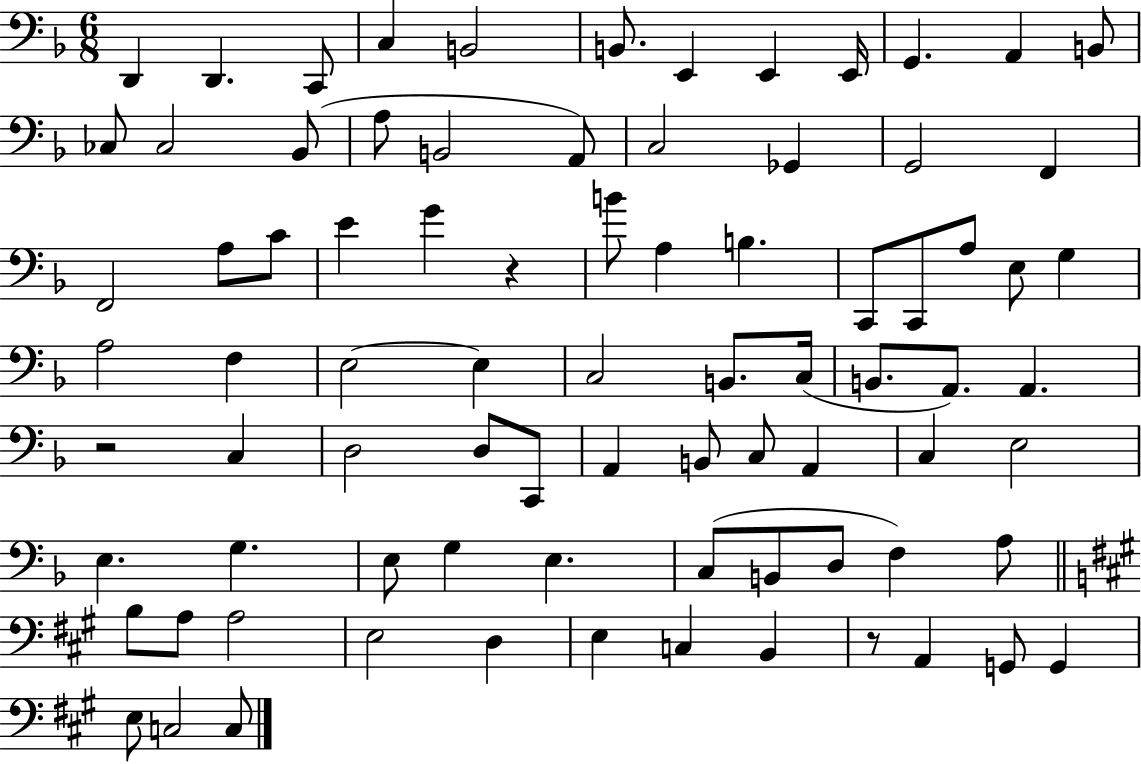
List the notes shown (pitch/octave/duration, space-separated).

D2/q D2/q. C2/e C3/q B2/h B2/e. E2/q E2/q E2/s G2/q. A2/q B2/e Cb3/e Cb3/h Bb2/e A3/e B2/h A2/e C3/h Gb2/q G2/h F2/q F2/h A3/e C4/e E4/q G4/q R/q B4/e A3/q B3/q. C2/e C2/e A3/e E3/e G3/q A3/h F3/q E3/h E3/q C3/h B2/e. C3/s B2/e. A2/e. A2/q. R/h C3/q D3/h D3/e C2/e A2/q B2/e C3/e A2/q C3/q E3/h E3/q. G3/q. E3/e G3/q E3/q. C3/e B2/e D3/e F3/q A3/e B3/e A3/e A3/h E3/h D3/q E3/q C3/q B2/q R/e A2/q G2/e G2/q E3/e C3/h C3/e